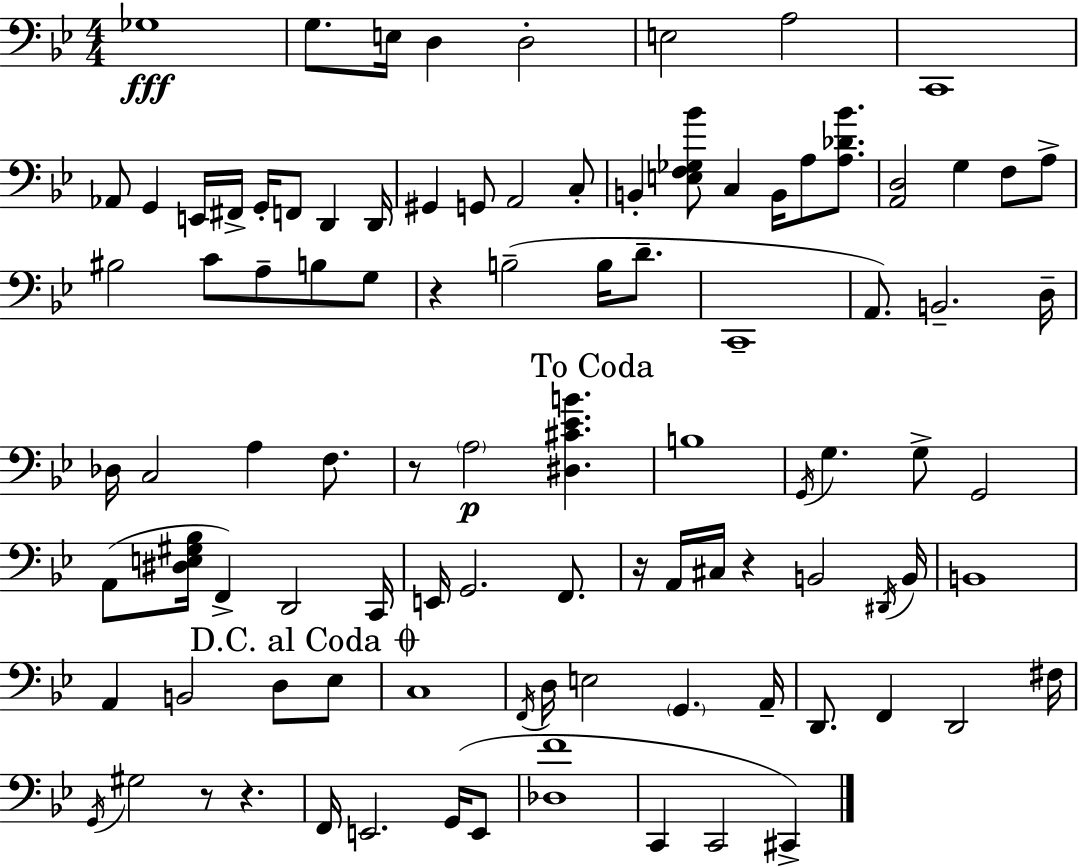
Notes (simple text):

Gb3/w G3/e. E3/s D3/q D3/h E3/h A3/h C2/w Ab2/e G2/q E2/s F#2/s G2/s F2/e D2/q D2/s G#2/q G2/e A2/h C3/e B2/q [E3,F3,Gb3,Bb4]/e C3/q B2/s A3/e [A3,Db4,Bb4]/e. [A2,D3]/h G3/q F3/e A3/e B#3/h C4/e A3/e B3/e G3/e R/q B3/h B3/s D4/e. C2/w A2/e. B2/h. D3/s Db3/s C3/h A3/q F3/e. R/e A3/h [D#3,C#4,Eb4,B4]/q. B3/w {G2/s} G3/q. G3/e G2/h A2/e [D#3,E3,G#3,Bb3]/s F2/q D2/h C2/s E2/s G2/h. F2/e. R/s A2/s C#3/s R/q B2/h {D#2/s} B2/s B2/w A2/q B2/h D3/e Eb3/e C3/w {F2/s} D3/s E3/h G2/q. A2/s D2/e. F2/q D2/h F#3/s {G2/s} G#3/h R/e R/q. F2/s E2/h. G2/s E2/e [Db3,F4]/w C2/q C2/h C#2/q